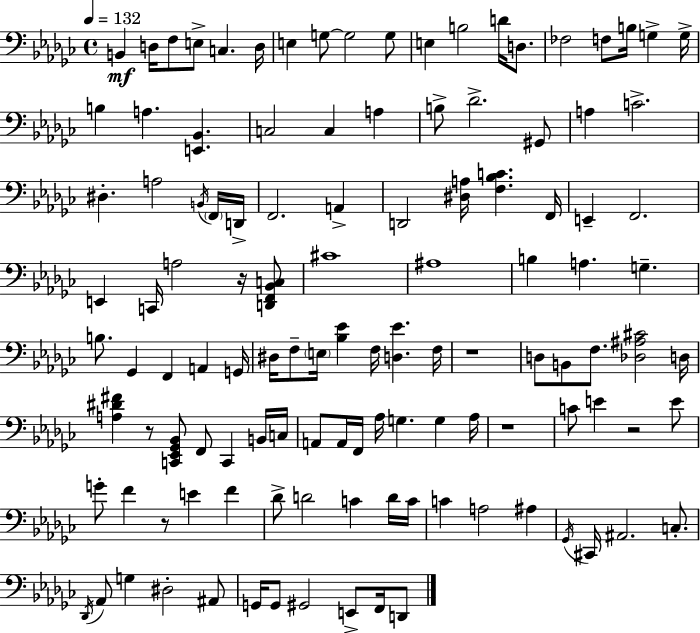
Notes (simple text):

B2/q D3/s F3/e E3/e C3/q. D3/s E3/q G3/e G3/h G3/e E3/q B3/h D4/s D3/e. Fb3/h F3/e B3/s G3/q G3/s B3/q A3/q. [E2,Bb2]/q. C3/h C3/q A3/q B3/e Db4/h. G#2/e A3/q C4/h. D#3/q. A3/h {B2/s} F2/s D2/s F2/h. A2/q D2/h [D#3,A3]/s [F3,Bb3,C4]/q. F2/s E2/q F2/h. E2/q C2/s A3/h R/s [D2,F2,Bb2,C3]/e C#4/w A#3/w B3/q A3/q. G3/q. B3/e. Gb2/q F2/q A2/q G2/s D#3/s F3/e E3/s [Bb3,Eb4]/q F3/s [D3,Eb4]/q. F3/s R/w D3/e B2/e F3/e. [Db3,A#3,C#4]/h D3/s [A3,D#4,F#4]/q R/e [C2,Eb2,Gb2,Bb2]/e F2/e C2/q B2/s C3/s A2/e A2/s F2/s Ab3/s G3/q. G3/q Ab3/s R/w C4/e E4/q R/h E4/e G4/e F4/q R/e E4/q F4/q Db4/e D4/h C4/q D4/s C4/s C4/q A3/h A#3/q {Gb2/s} C#2/s A#2/h. C3/e. {Db2/s} Ab2/e G3/q D#3/h A#2/e G2/s G2/e G#2/h E2/e F2/s D2/e